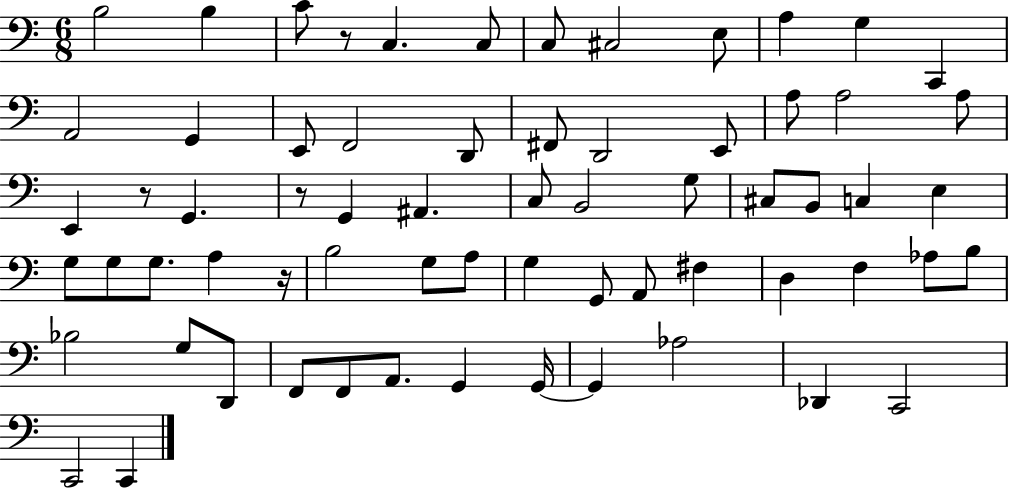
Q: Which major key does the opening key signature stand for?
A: C major